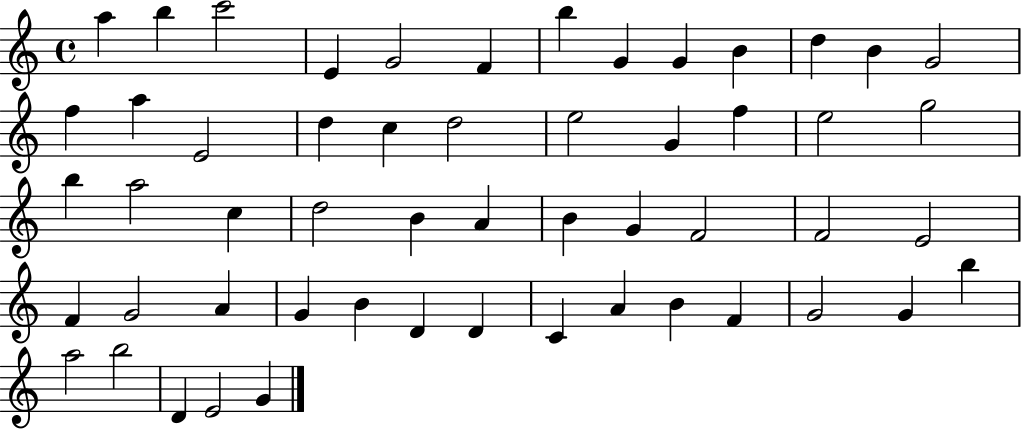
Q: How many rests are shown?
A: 0